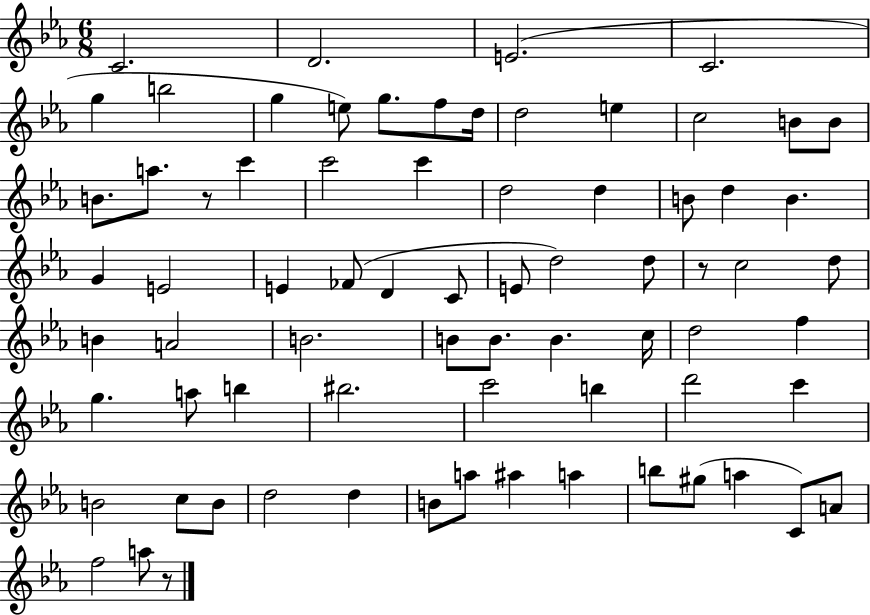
C4/h. D4/h. E4/h. C4/h. G5/q B5/h G5/q E5/e G5/e. F5/e D5/s D5/h E5/q C5/h B4/e B4/e B4/e. A5/e. R/e C6/q C6/h C6/q D5/h D5/q B4/e D5/q B4/q. G4/q E4/h E4/q Fb4/e D4/q C4/e E4/e D5/h D5/e R/e C5/h D5/e B4/q A4/h B4/h. B4/e B4/e. B4/q. C5/s D5/h F5/q G5/q. A5/e B5/q B#5/h. C6/h B5/q D6/h C6/q B4/h C5/e B4/e D5/h D5/q B4/e A5/e A#5/q A5/q B5/e G#5/e A5/q C4/e A4/e F5/h A5/e R/e